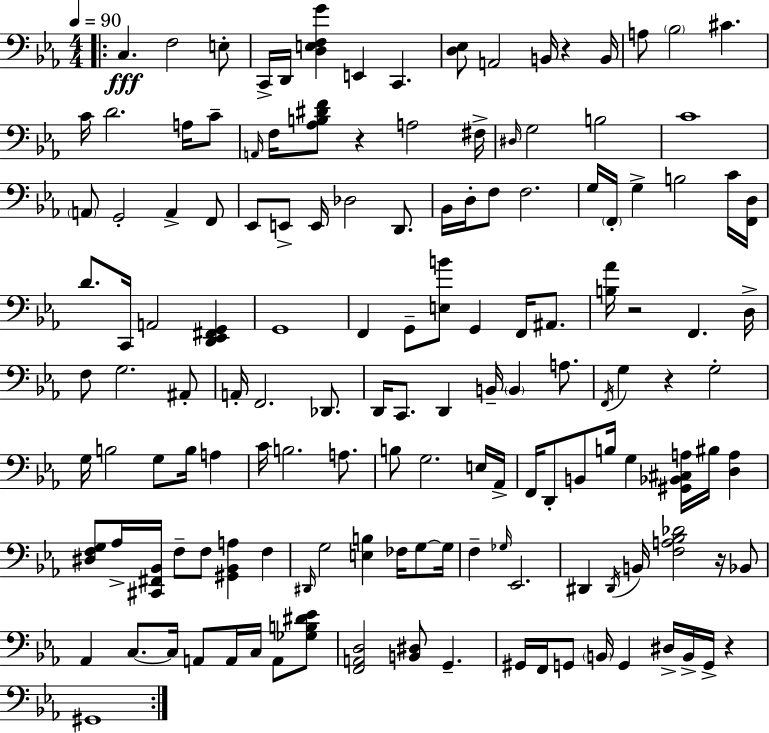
X:1
T:
M:4/4
L:1/8
Q:1/4=90
K:Cm clef=bass
|: !fff!C,3 F,4 .=E, | !accent!C,,/2 D,,/2 [D,=E,F,G]2 =E,,2 C,,3 | [D,E,] =A,,4 =B,,/2 z2 =B,,/2 | =A, B,4 ^C3 |
C/2 D6 =A,/2 !tenuto!C | {=A,,/2} F,/2 [_A,=B,^DF] z2 =A,4 !accent!^F,/2 | {^D,/2} G,4 =B,4 | C8 |
=A,, .G,,4 !accent!=A,,2 F,, | E,, !accent!=E,, =E,,/2 _D,4 =D,,3/2 | B,,/2 .D,/2 F, F,6 | G,/2 .F,,/2 !accent!G,2 =B,4 C/2 [F,,D,]/2 |
D3/2 C,,/2 =A,,4 [D,,E,,^F,,G,,]2 | G,,8 | F,,2 !tenuto!G,, [=E,=B] G,,2 F,,/2 ^A,,3/2 | [=B,A]/2 z4 F,,3 !accent!D,/2 |
F, G,6 .^A,, | .=A,,/2 F,,6 _D,,3/2 | D,,/2 C,,3/2 D,,2 !tenuto!=B,,/2 =B,,2 =A,3/2 | {/F,,/2} G,2 z2 .G,4 |
G,/2 =B,4 G, =B,/2 =A,2 | C/2 =B,6 =A,3/2 | =B, G,6 =E,/2 !accent!A,,/2 | F,,/2 .D,, =B,, =B,/2 G,2 [^G,,_B,,^C,=A,]/2 ^B,/2 [D,=A,]2 |
[^D,F,G,] !accent!A,/2 [^C,,^F,,B,,]/2 !tenuto!=F, =F, [^G,,B,,=A,]2 =F,2 | {^D,,/2} G,4 [=E,=B,]2 _F,/2 G,- G,/2 | !tenuto!F,2 {_G,/2} E,,6 | ^D,,2 {/^D,,/2} =B,,/2 [F,=A,_B,_D]4 z/2 _B,, |
A,,2 C,3/2- C,/2 =A,, =A,,/2 C,/2 =A,, [_G,=B,^DE] | [F,,=A,,D,]4 [=B,,^D,] !tenuto!G,,3 | ^G,,/2 F,,/2 =G,, =B,,/2 =G,,2 !accent!^D,/2 !accent!=B,,/2 !accent!=G,,/2 z2 | ^G,,8 :|